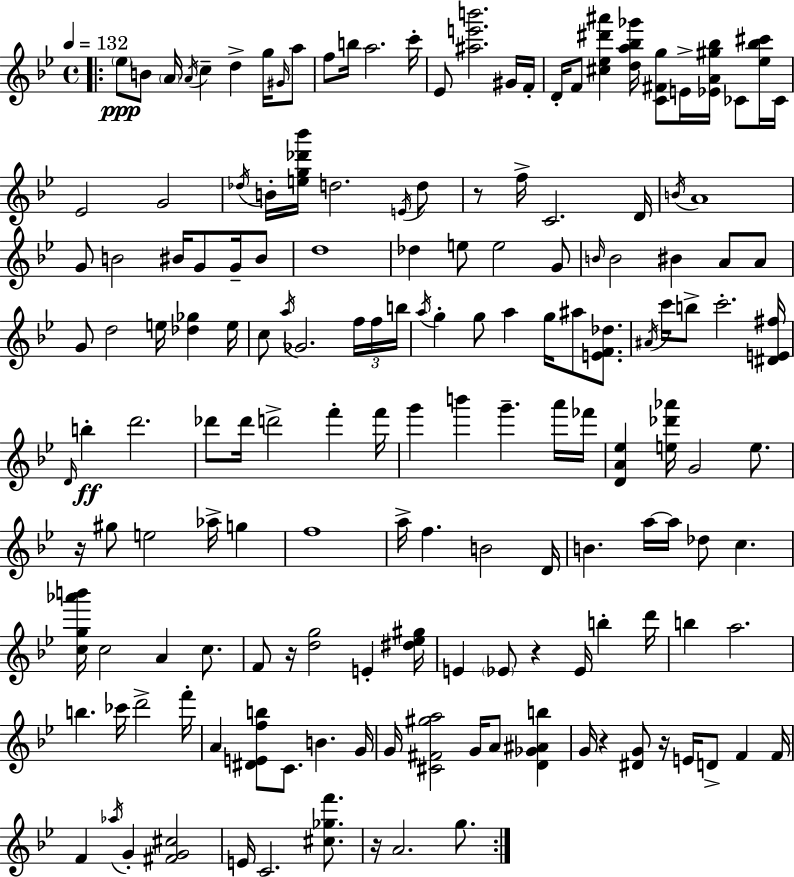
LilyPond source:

{
  \clef treble
  \time 4/4
  \defaultTimeSignature
  \key bes \major
  \tempo 4 = 132
  \repeat volta 2 { \bar ".|:" \parenthesize ees''8\ppp b'8 \parenthesize a'16 \acciaccatura { a'16 } c''4-- d''4-> g''16 \grace { gis'16 } a''8 | f''8 b''16 a''2. c'''16-. | ees'8 <ais'' e''' b'''>2. gis'16 f'16-. | d'16-. f'8 <cis'' ees'' dis''' ais'''>4 <d'' a'' bes'' ges'''>16 <c' fis' g''>8 e'16-> <ees' a' gis'' bes''>16 ces'8 <ees'' bes'' cis'''>16 ces'16 | \break ees'2 g'2 | \acciaccatura { des''16 } b'16-. <e'' g'' des''' bes'''>16 d''2. \acciaccatura { e'16 } d''8 | r8 f''16-> c'2. d'16 | \acciaccatura { b'16 } a'1 | \break g'8 b'2 bis'16 g'8 g'16-- bis'8 | d''1 | des''4 e''8 e''2 g'8 | \grace { b'16 } b'2 bis'4 a'8 a'8 | \break g'8 d''2 e''16 <des'' ges''>4 e''16 | c''8 \acciaccatura { a''16 } ges'2. \tuplet 3/2 { f''16 f''16 b''16 } | \acciaccatura { a''16 } g''4-. g''8 a''4 g''16 ais''8 <e' f' des''>8. | \acciaccatura { ais'16 } c'''16 b''8-> c'''2.-. <dis' e' fis''>16 | \break \grace { d'16 }\ff b''4-. d'''2. | des'''8 des'''16 d'''2-> f'''4-. f'''16 | g'''4 b'''4 g'''4.-- a'''16 fes'''16 | <d' a' ees''>4 <e'' des''' aes'''>16 g'2 e''8. | \break r16 gis''8 e''2 aes''16-> g''4 | f''1 | a''16-> f''4. b'2 d'16 | b'4. a''16~ a''16 des''8 c''4. | \break <c'' g'' aes''' b'''>16 c''2 a'4 c''8. | f'8 r16 <d'' g''>2 e'4-. <dis'' ees'' gis''>16 | e'4 \parenthesize ees'8 r4 ees'16 b''4-. d'''16 | b''4 a''2. | \break b''4. ces'''16 d'''2-> f'''16-. | a'4 <dis' e' f'' b''>8 c'8. b'4. g'16 | g'16 <cis' fis' gis'' a''>2 g'16 a'8 <d' ges' ais' b''>4 | g'16 r4 <dis' g'>8 r16 e'16 d'8-> f'4 f'16 | \break f'4 \acciaccatura { aes''16 } g'4-. <fis' g' cis''>2 | e'16 c'2. <cis'' ges'' f'''>8. | r16 a'2. g''8. | }
}